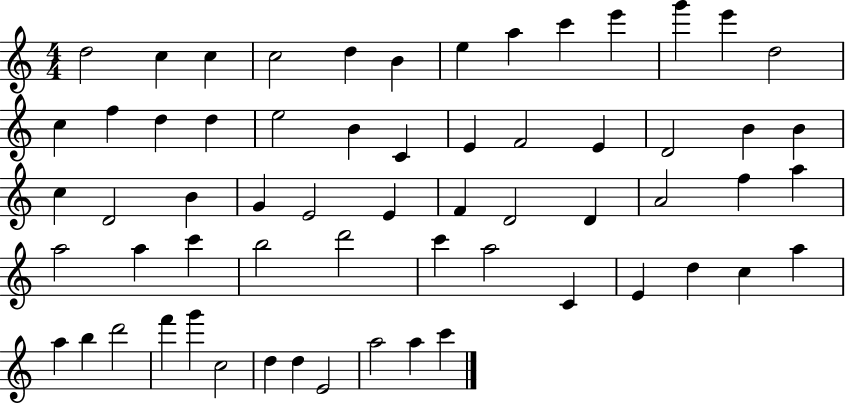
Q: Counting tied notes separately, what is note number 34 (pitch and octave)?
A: D4